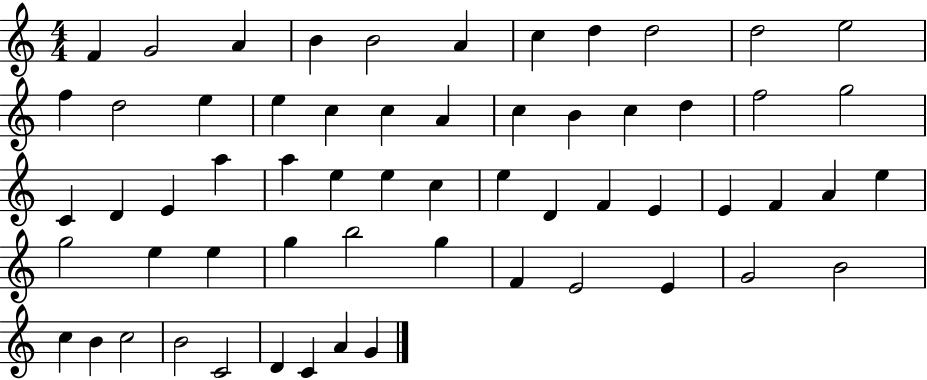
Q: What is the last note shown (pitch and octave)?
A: G4